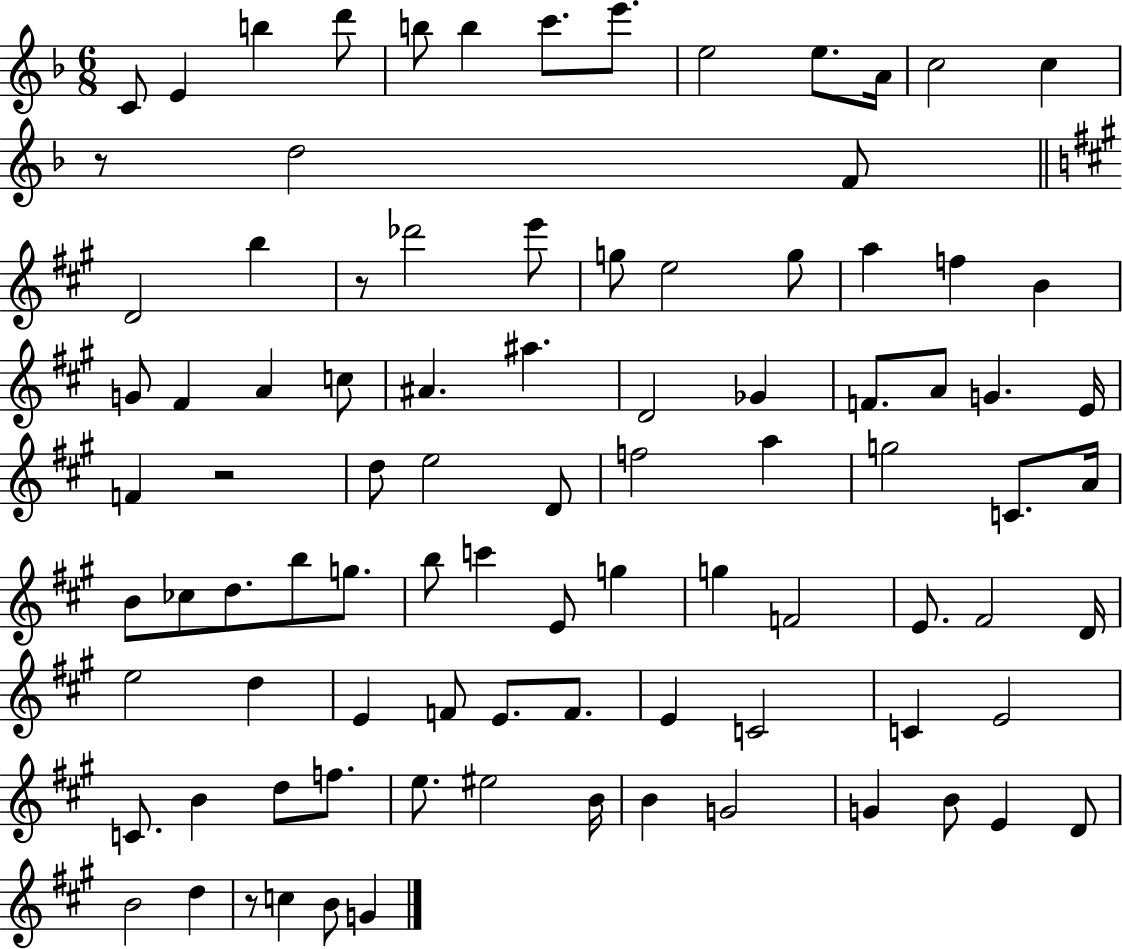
{
  \clef treble
  \numericTimeSignature
  \time 6/8
  \key f \major
  c'8 e'4 b''4 d'''8 | b''8 b''4 c'''8. e'''8. | e''2 e''8. a'16 | c''2 c''4 | \break r8 d''2 f'8 | \bar "||" \break \key a \major d'2 b''4 | r8 des'''2 e'''8 | g''8 e''2 g''8 | a''4 f''4 b'4 | \break g'8 fis'4 a'4 c''8 | ais'4. ais''4. | d'2 ges'4 | f'8. a'8 g'4. e'16 | \break f'4 r2 | d''8 e''2 d'8 | f''2 a''4 | g''2 c'8. a'16 | \break b'8 ces''8 d''8. b''8 g''8. | b''8 c'''4 e'8 g''4 | g''4 f'2 | e'8. fis'2 d'16 | \break e''2 d''4 | e'4 f'8 e'8. f'8. | e'4 c'2 | c'4 e'2 | \break c'8. b'4 d''8 f''8. | e''8. eis''2 b'16 | b'4 g'2 | g'4 b'8 e'4 d'8 | \break b'2 d''4 | r8 c''4 b'8 g'4 | \bar "|."
}